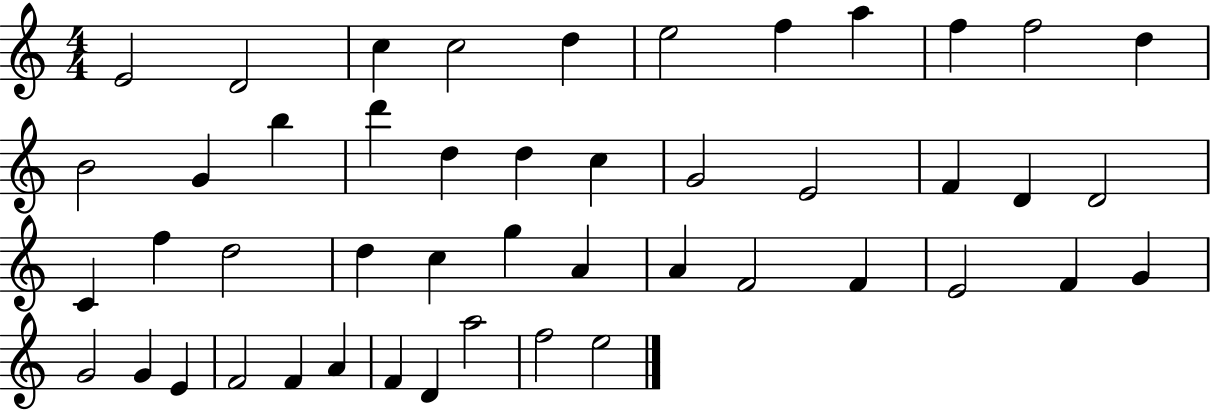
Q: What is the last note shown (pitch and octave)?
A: E5